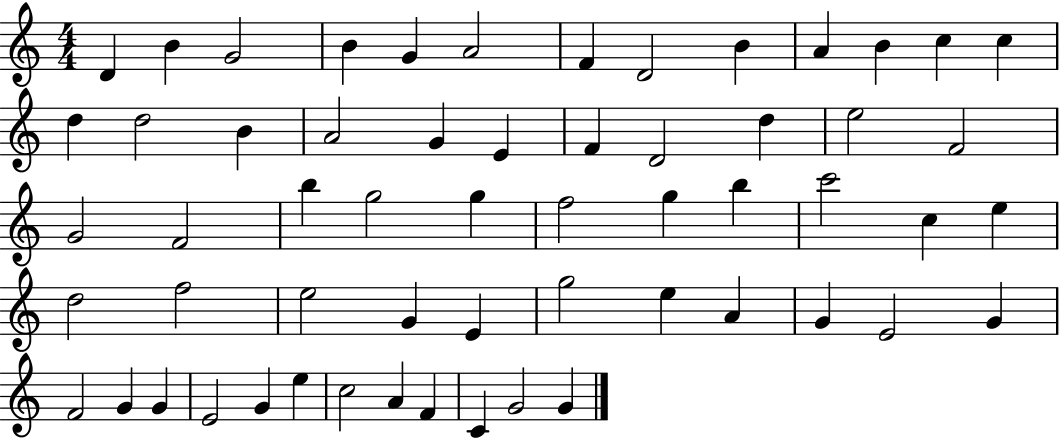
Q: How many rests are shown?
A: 0